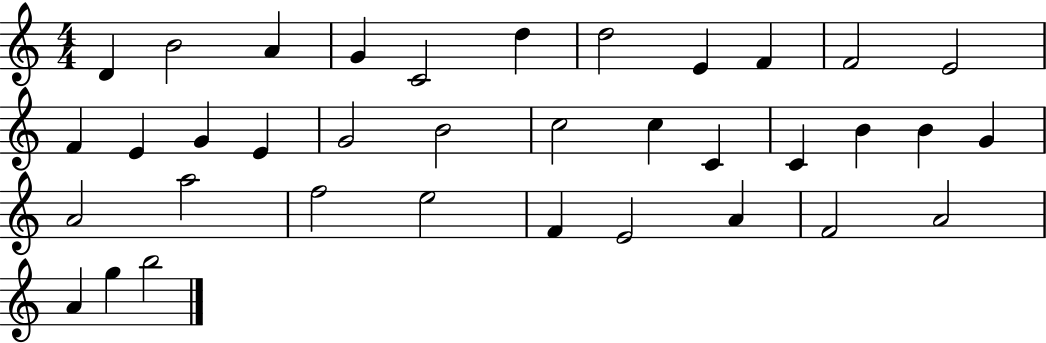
{
  \clef treble
  \numericTimeSignature
  \time 4/4
  \key c \major
  d'4 b'2 a'4 | g'4 c'2 d''4 | d''2 e'4 f'4 | f'2 e'2 | \break f'4 e'4 g'4 e'4 | g'2 b'2 | c''2 c''4 c'4 | c'4 b'4 b'4 g'4 | \break a'2 a''2 | f''2 e''2 | f'4 e'2 a'4 | f'2 a'2 | \break a'4 g''4 b''2 | \bar "|."
}